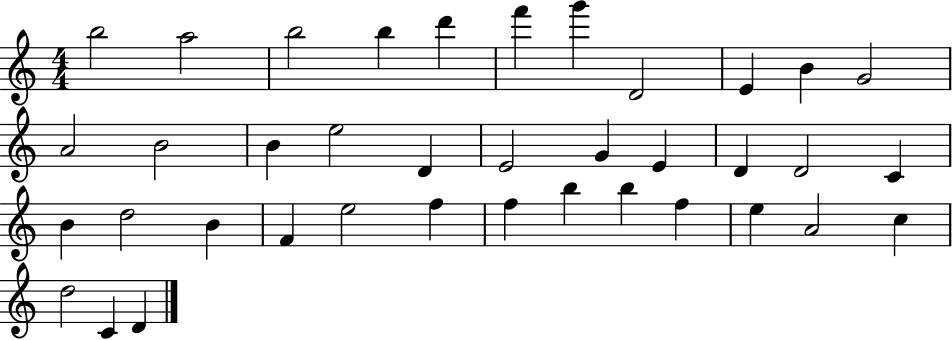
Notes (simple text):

B5/h A5/h B5/h B5/q D6/q F6/q G6/q D4/h E4/q B4/q G4/h A4/h B4/h B4/q E5/h D4/q E4/h G4/q E4/q D4/q D4/h C4/q B4/q D5/h B4/q F4/q E5/h F5/q F5/q B5/q B5/q F5/q E5/q A4/h C5/q D5/h C4/q D4/q